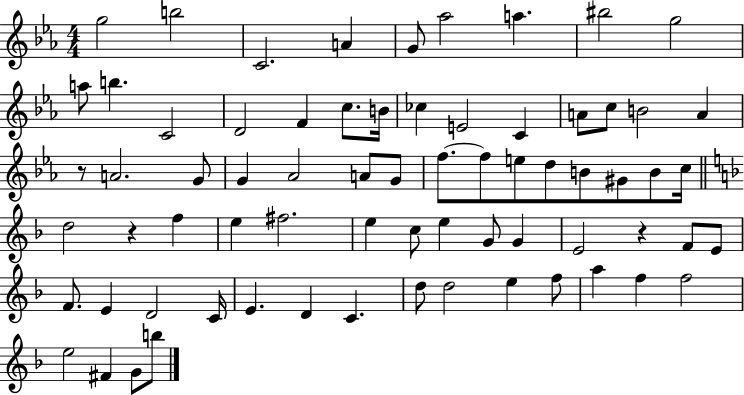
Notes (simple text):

G5/h B5/h C4/h. A4/q G4/e Ab5/h A5/q. B#5/h G5/h A5/e B5/q. C4/h D4/h F4/q C5/e. B4/s Cb5/q E4/h C4/q A4/e C5/e B4/h A4/q R/e A4/h. G4/e G4/q Ab4/h A4/e G4/e F5/e. F5/e E5/e D5/e B4/e G#4/e B4/e C5/s D5/h R/q F5/q E5/q F#5/h. E5/q C5/e E5/q G4/e G4/q E4/h R/q F4/e E4/e F4/e. E4/q D4/h C4/s E4/q. D4/q C4/q. D5/e D5/h E5/q F5/e A5/q F5/q F5/h E5/h F#4/q G4/e B5/e